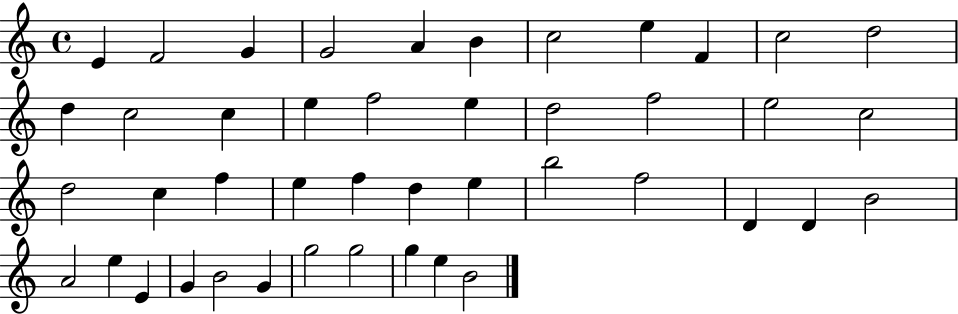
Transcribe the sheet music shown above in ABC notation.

X:1
T:
M:C
L:1/8
K:C
E2 F4 G2 | G4 A2 B2 | c4 e2 F2 | c4 d4 |
d2 c4 c2 | e2 f4 e2 | d4 f4 | e4 c4 |
d4 c2 f2 | e2 f2 d2 e2 | b4 f4 | D2 D2 B4 |
A4 e2 E2 | G2 B4 G2 | g4 g4 | g2 e2 B4 |]